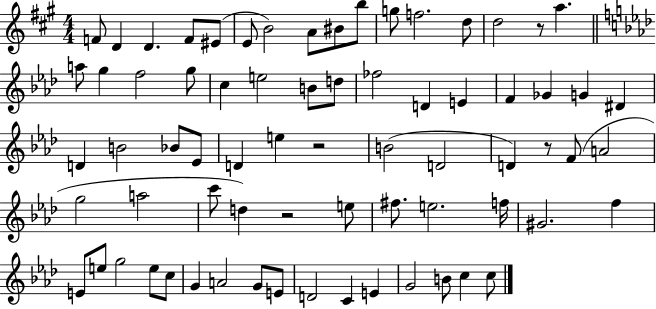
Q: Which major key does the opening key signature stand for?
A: A major